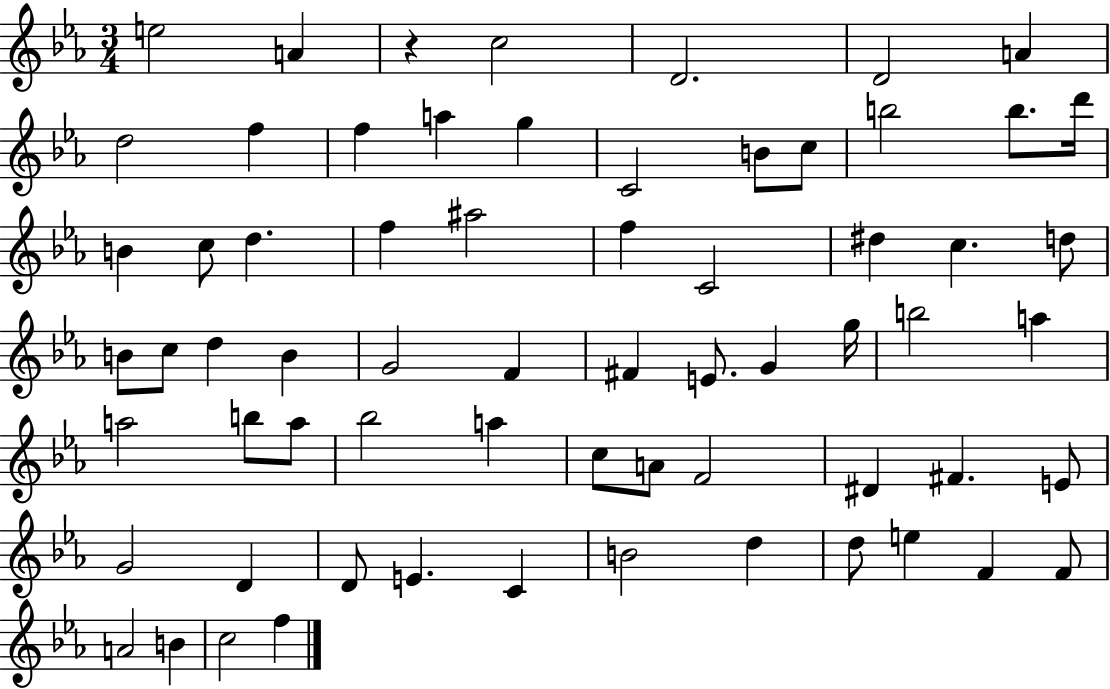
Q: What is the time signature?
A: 3/4